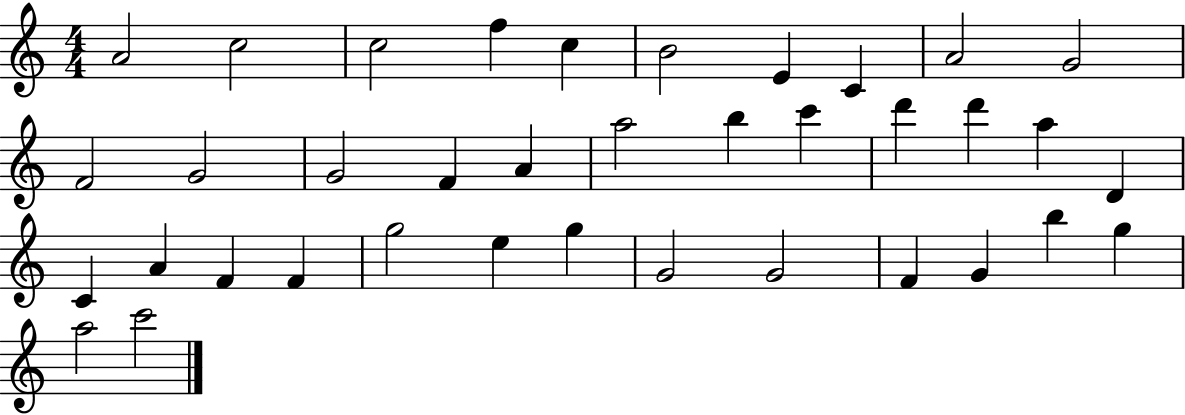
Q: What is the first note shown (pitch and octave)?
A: A4